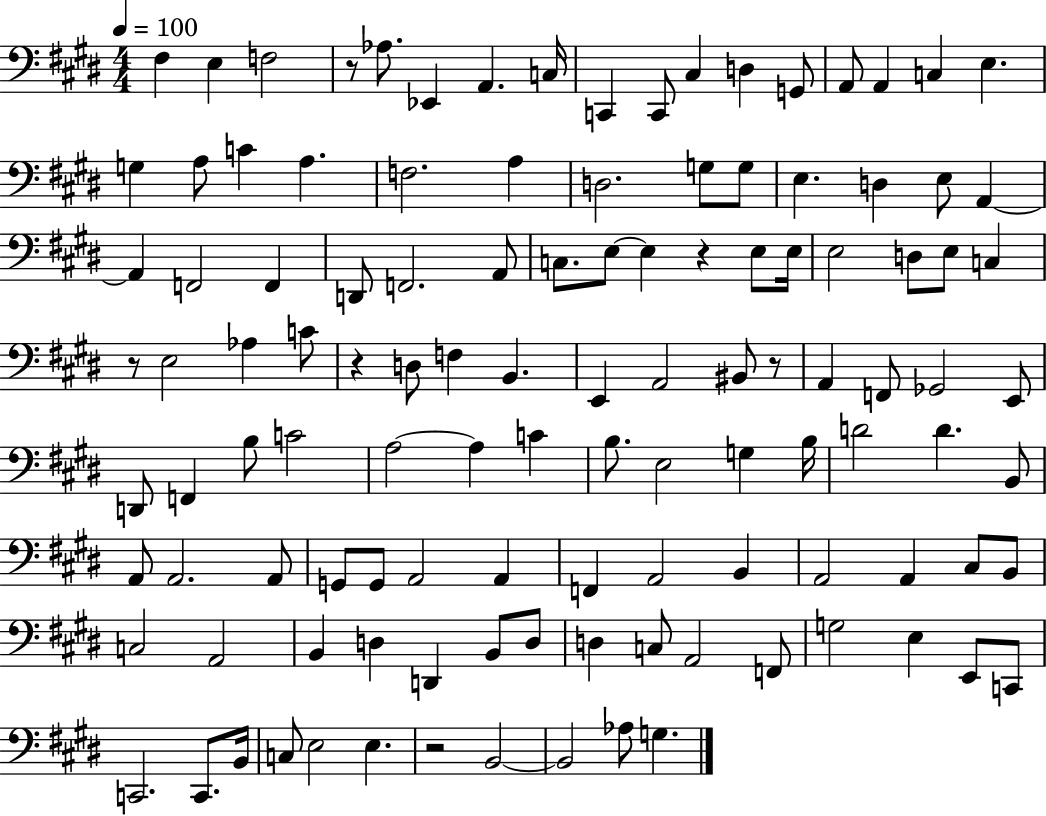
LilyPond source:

{
  \clef bass
  \numericTimeSignature
  \time 4/4
  \key e \major
  \tempo 4 = 100
  fis4 e4 f2 | r8 aes8. ees,4 a,4. c16 | c,4 c,8 cis4 d4 g,8 | a,8 a,4 c4 e4. | \break g4 a8 c'4 a4. | f2. a4 | d2. g8 g8 | e4. d4 e8 a,4~ | \break a,4 f,2 f,4 | d,8 f,2. a,8 | c8. e8~ e4 r4 e8 e16 | e2 d8 e8 c4 | \break r8 e2 aes4 c'8 | r4 d8 f4 b,4. | e,4 a,2 bis,8 r8 | a,4 f,8 ges,2 e,8 | \break d,8 f,4 b8 c'2 | a2~ a4 c'4 | b8. e2 g4 b16 | d'2 d'4. b,8 | \break a,8 a,2. a,8 | g,8 g,8 a,2 a,4 | f,4 a,2 b,4 | a,2 a,4 cis8 b,8 | \break c2 a,2 | b,4 d4 d,4 b,8 d8 | d4 c8 a,2 f,8 | g2 e4 e,8 c,8 | \break c,2. c,8. b,16 | c8 e2 e4. | r2 b,2~ | b,2 aes8 g4. | \break \bar "|."
}